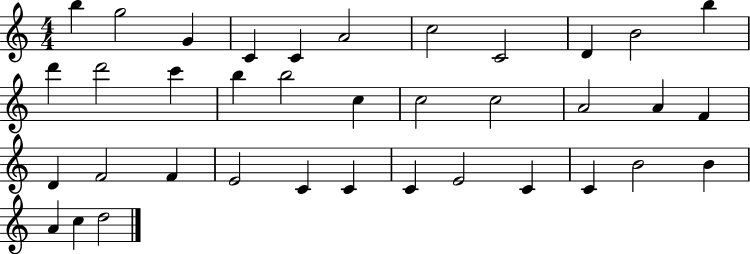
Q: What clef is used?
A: treble